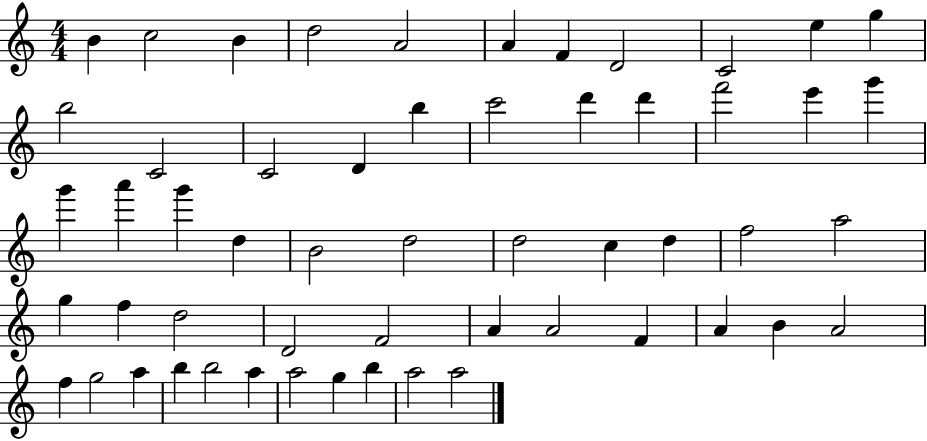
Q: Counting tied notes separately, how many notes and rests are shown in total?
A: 55